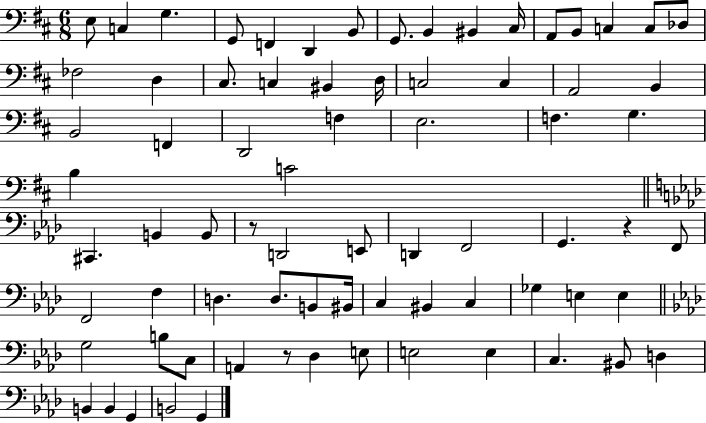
{
  \clef bass
  \numericTimeSignature
  \time 6/8
  \key d \major
  e8 c4 g4. | g,8 f,4 d,4 b,8 | g,8. b,4 bis,4 cis16 | a,8 b,8 c4 c8 des8 | \break fes2 d4 | cis8. c4 bis,4 d16 | c2 c4 | a,2 b,4 | \break b,2 f,4 | d,2 f4 | e2. | f4. g4. | \break b4 c'2 | \bar "||" \break \key f \minor cis,4. b,4 b,8 | r8 d,2 e,8 | d,4 f,2 | g,4. r4 f,8 | \break f,2 f4 | d4. d8. b,8 bis,16 | c4 bis,4 c4 | ges4 e4 e4 | \break \bar "||" \break \key aes \major g2 b8 c8 | a,4 r8 des4 e8 | e2 e4 | c4. bis,8 d4 | \break b,4 b,4 g,4 | b,2 g,4 | \bar "|."
}